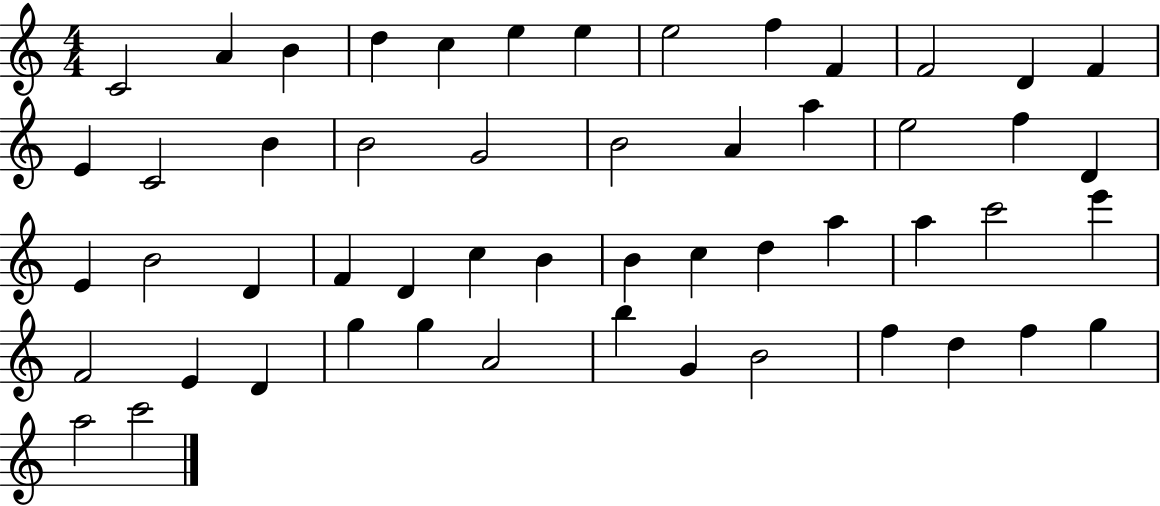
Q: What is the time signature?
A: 4/4